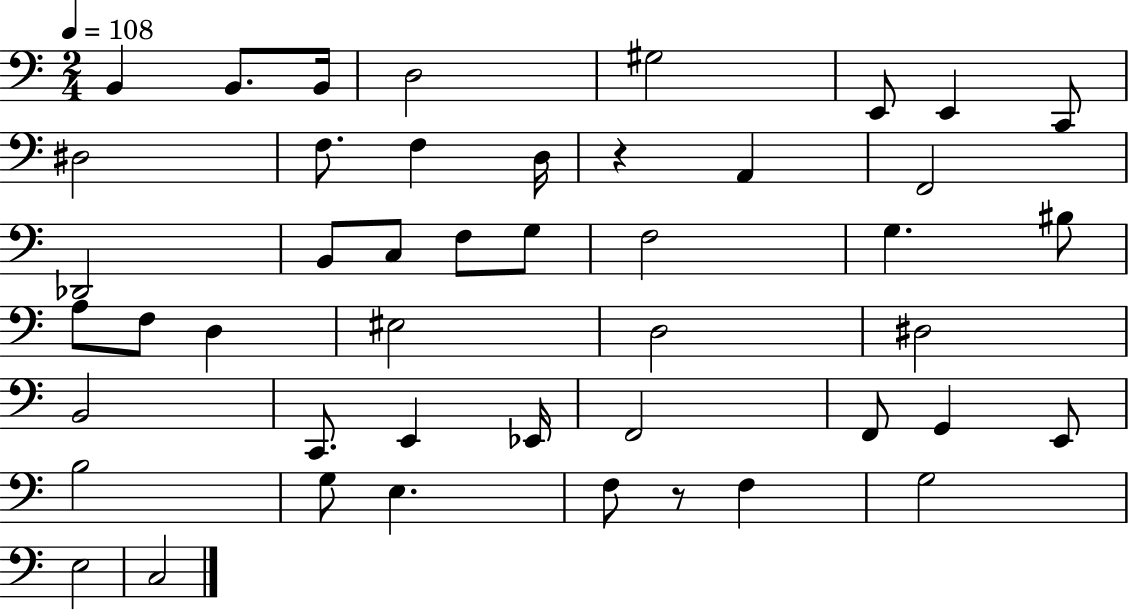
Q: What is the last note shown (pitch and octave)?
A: C3